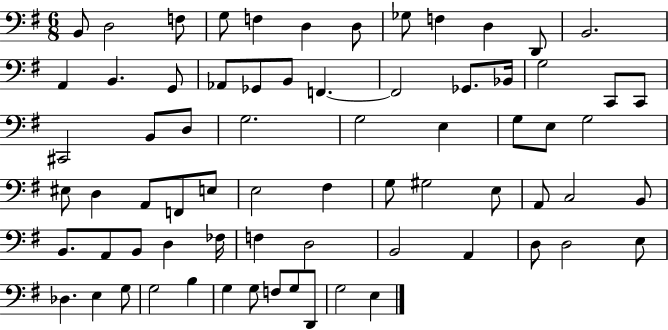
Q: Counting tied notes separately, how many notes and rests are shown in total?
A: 71